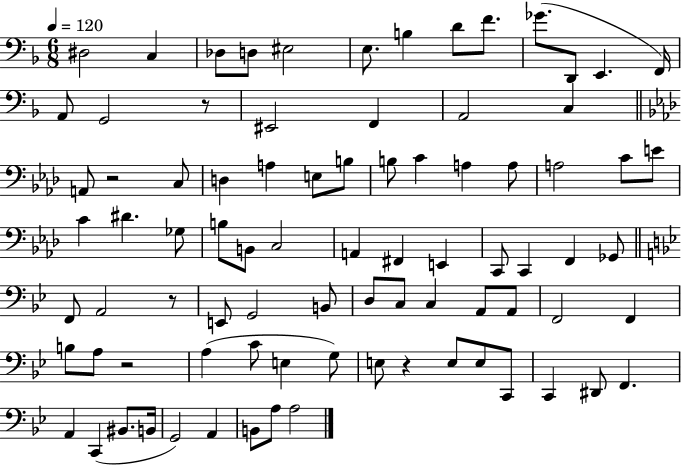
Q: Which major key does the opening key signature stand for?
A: F major